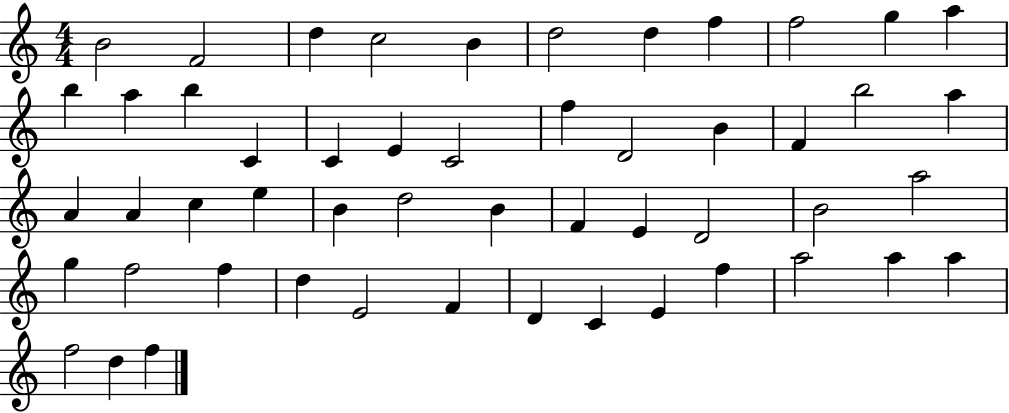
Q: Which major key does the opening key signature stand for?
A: C major